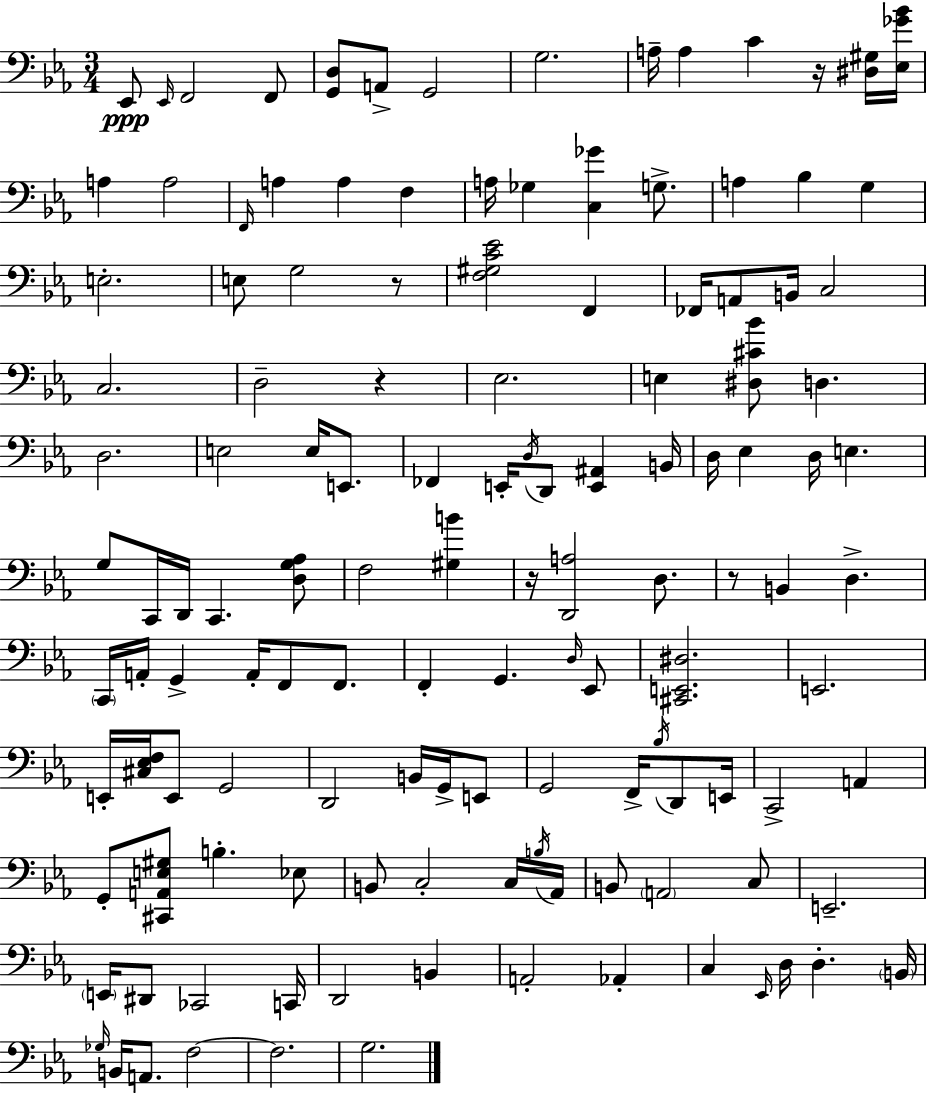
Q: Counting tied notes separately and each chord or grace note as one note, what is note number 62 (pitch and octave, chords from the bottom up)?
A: [G#3,B4]